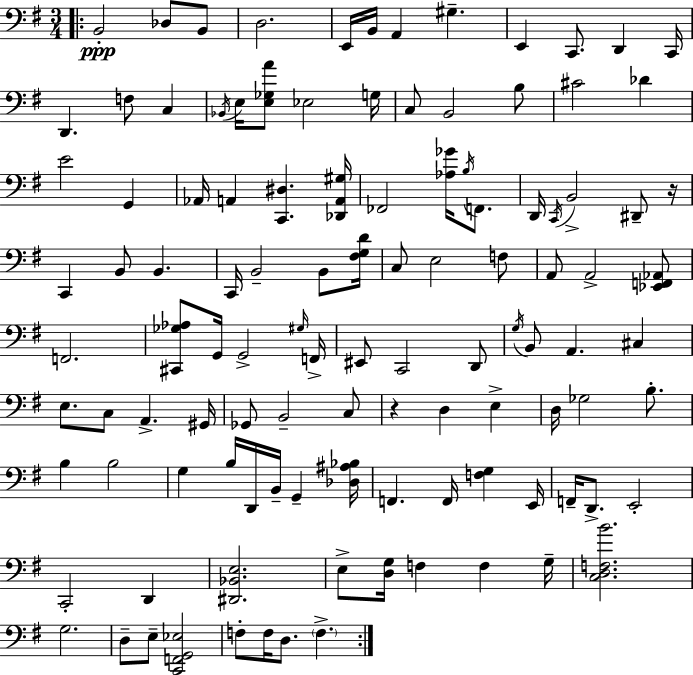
{
  \clef bass
  \numericTimeSignature
  \time 3/4
  \key g \major
  \repeat volta 2 { \bar ".|:" b,2-.\ppp des8 b,8 | d2. | e,16 b,16 a,4 gis4.-- | e,4 c,8. d,4 c,16 | \break d,4. f8 c4 | \acciaccatura { bes,16 } e16 <e ges a'>8 ees2 g16 | c8 b,2 b8 | cis'2 des'4 | \break e'2 g,4 | aes,16 a,4 <c, dis>4. <des, a, gis>16 | fes,2 <aes ges'>16 \acciaccatura { b16 } f,8. | d,16 \acciaccatura { c,16 } b,2-> dis,8-- r16 | \break c,4 b,8 b,4. | c,16 b,2-- b,8 <fis g d'>16 | c8 e2 f8 | a,8 a,2-> <ees, f, aes,>8 | \break f,2. | <cis, ges aes>8 g,16 g,2-> \grace { gis16 } f,16-> | eis,8 c,2 d,8 | \acciaccatura { g16 } b,8 a,4. cis4 | \break e8. c8 a,4.-> gis,16 | ges,8 b,2-- c8 | r4 d4 e4-> | d16 ges2 b8.-. | \break b4 b2 | g4 b16 d,16 b,16-- g,4-- <des ais bes>16 | f,4. f,16 <f g>4 e,16 | f,16-- d,8.-> e,2-. | \break c,2-. d,4 | <dis, bes, e>2. | e8-> <d g>16 f4 f4 g16-- | <c d f b'>2. | \break g2. | d8-- e8-- <c, f, g, ees>2 | f8-. f16 d8. \parenthesize f4.-> | }
}